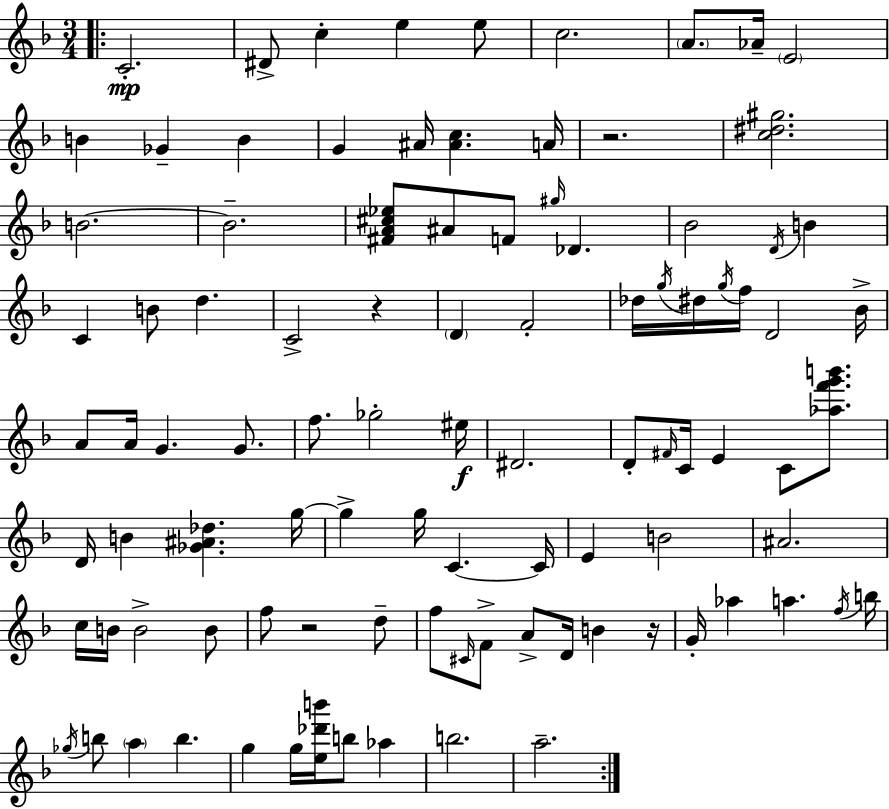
C4/h. D#4/e C5/q E5/q E5/e C5/h. A4/e. Ab4/s E4/h B4/q Gb4/q B4/q G4/q A#4/s [A#4,C5]/q. A4/s R/h. [C5,D#5,G#5]/h. B4/h. B4/h. [F#4,A4,C#5,Eb5]/e A#4/e F4/e {G#5/s} Db4/q. Bb4/h {D4/s} B4/q C4/q B4/e D5/q. C4/h R/q D4/q F4/h Db5/s {G5/s} D#5/s {G5/s} F5/s D4/h Bb4/s A4/e A4/s G4/q. G4/e. F5/e. Gb5/h E#5/s D#4/h. D4/e {F#4/s} C4/s E4/q C4/e [Ab5,F6,G6,B6]/e. D4/s B4/q [Gb4,A#4,Db5]/q. G5/s G5/q G5/s C4/q. C4/s E4/q B4/h A#4/h. C5/s B4/s B4/h B4/e F5/e R/h D5/e F5/e {C#4/s} F4/e A4/e D4/s B4/q R/s G4/s Ab5/q A5/q. {F5/s} B5/s {Gb5/s} B5/e A5/q B5/q. G5/q G5/s [E5,Db6,B6]/s B5/e Ab5/q B5/h. A5/h.